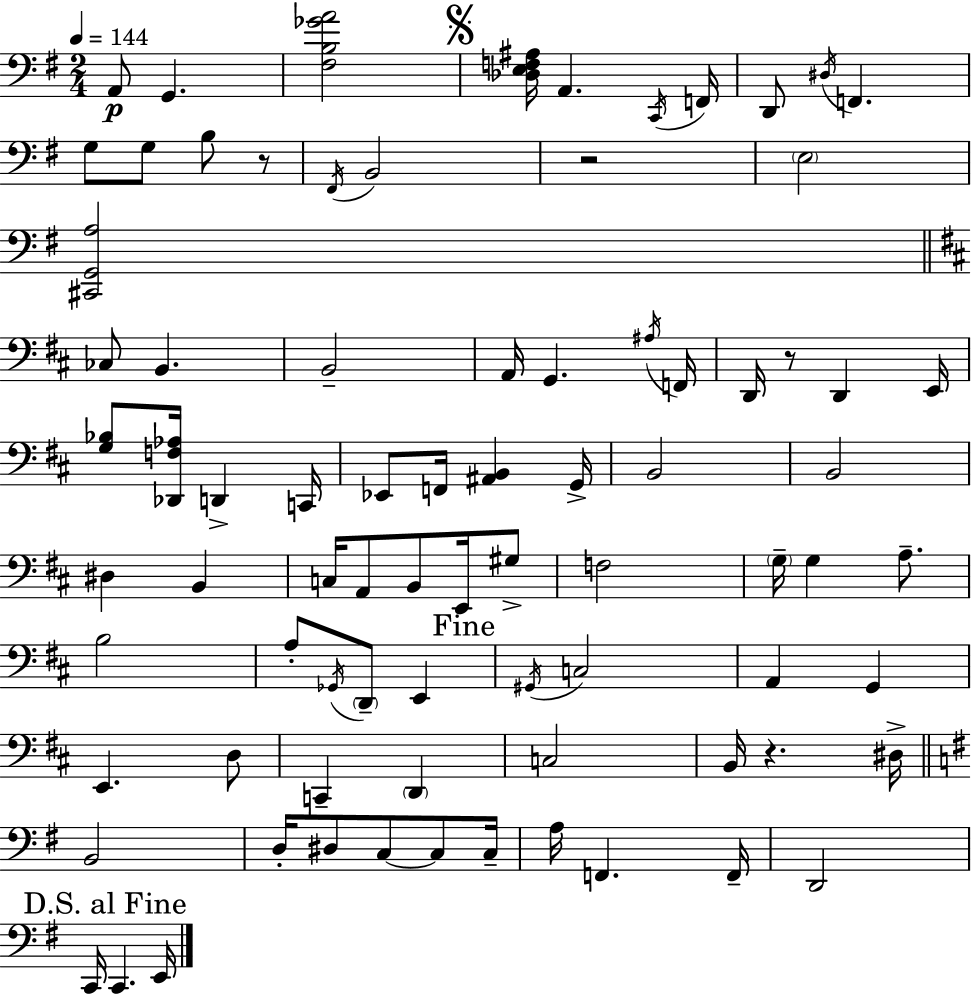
X:1
T:
M:2/4
L:1/8
Q:1/4=144
K:Em clef=bass
!p!A,, G,,3 | [F,B,_GA]4 !segno!| [_D,E,=F,^A,]/2 =A,,3 {/C,,/2} =F,,/2 | D,, {/^D,/2} =F,,3 |
G, G, B, z | {/F,,/2} B,,4 | z4 | E,4 |
[^C,,G,,A,]4 ||
K:Bm clef=bass
_C, B,,3 | !tenuto!B,,4 | A,,/2 G,,3 {/^A,/2} =F,,/2 | D,,/2 z D,,2 E,,/2 |
[G,_B,] [_D,,=F,_A,]/2 !accent!=D,,2 =C,,/2 | _E,, =F,,/2 [^A,,B,,]2 !accent!G,,/2 | B,,4 | B,,4 |
^D,2 B,,2 | =C,/2 A,, B,, E,,/2 !accent!^G, | =F,4 | !tenuto!G,/2 G,2 !tenuto!A,3/2 |
B,4 | .A, {/_G,,/2} !tenuto!D,, E,,2 "^Fine"| {/^G,,/2} =C,4 | A,,2 G,,2 |
E,,3 D, | !tenuto!=C,,2 D,,2 | =C,4 | B,,/2 z3 !accent!^D,/2 ||
K:G clef=bass
B,,4 | .D,/2 ^D, C,- C, !tenuto!C,/2 | A,/2 =F,,3 !tenuto!=F,,/2 | D,,4 |
C,,/2 C,,3 E,,/2 "^D.S. al Fine"|]